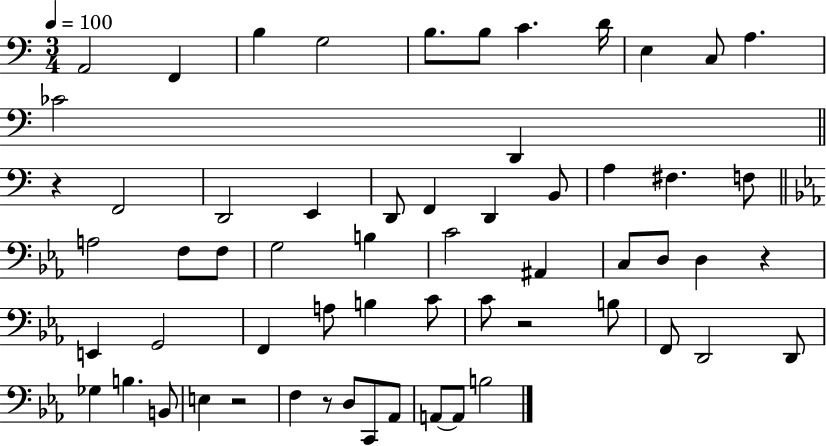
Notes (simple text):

A2/h F2/q B3/q G3/h B3/e. B3/e C4/q. D4/s E3/q C3/e A3/q. Cb4/h D2/q R/q F2/h D2/h E2/q D2/e F2/q D2/q B2/e A3/q F#3/q. F3/e A3/h F3/e F3/e G3/h B3/q C4/h A#2/q C3/e D3/e D3/q R/q E2/q G2/h F2/q A3/e B3/q C4/e C4/e R/h B3/e F2/e D2/h D2/e Gb3/q B3/q. B2/e E3/q R/h F3/q R/e D3/e C2/e Ab2/e A2/e A2/e B3/h